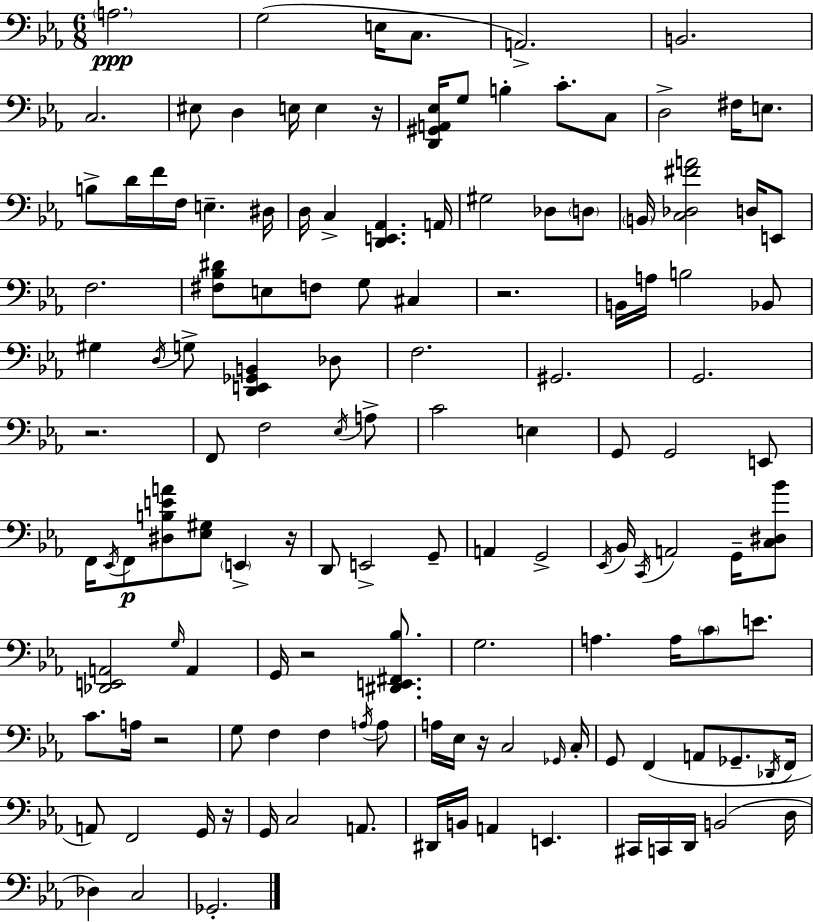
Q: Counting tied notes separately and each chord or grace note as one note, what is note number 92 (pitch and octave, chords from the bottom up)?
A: A3